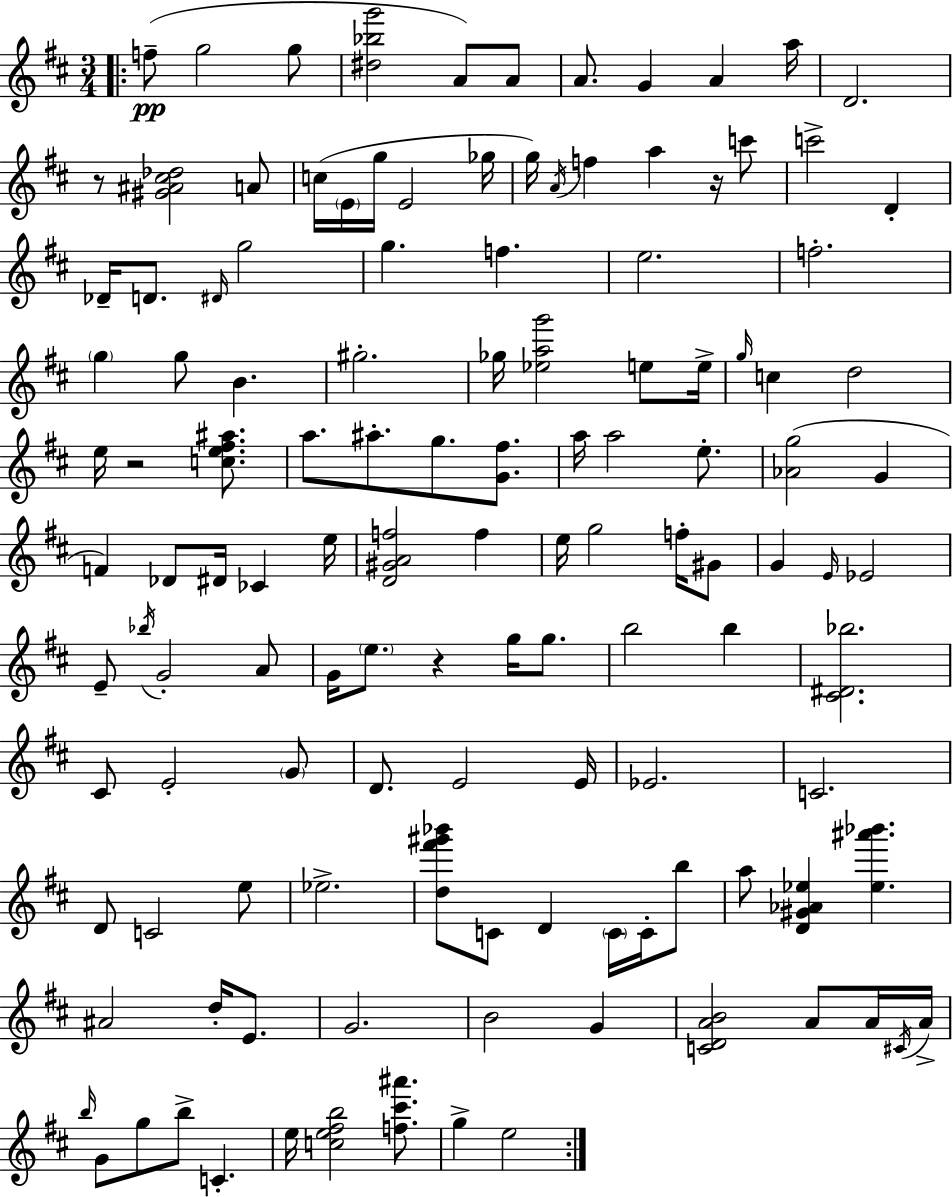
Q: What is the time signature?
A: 3/4